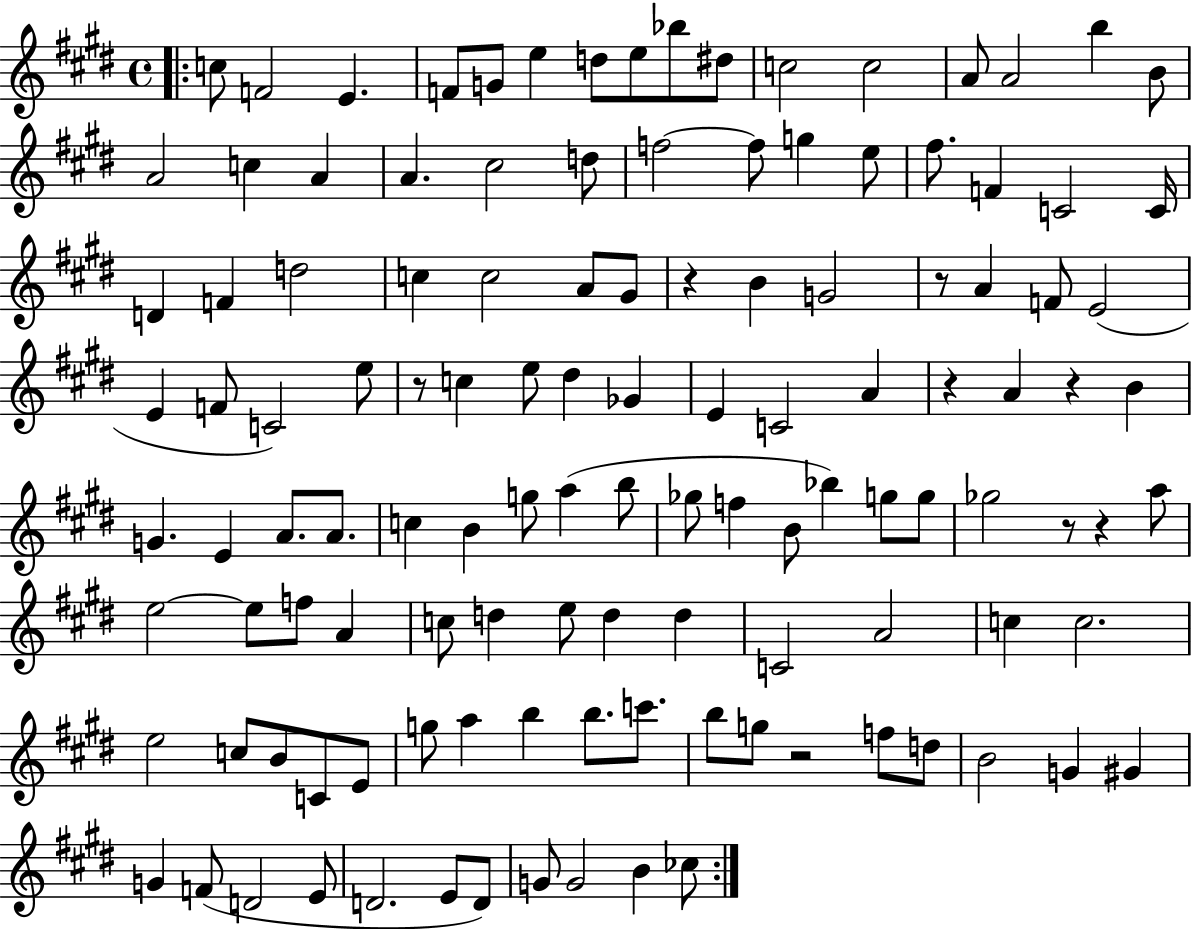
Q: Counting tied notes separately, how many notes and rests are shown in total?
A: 121